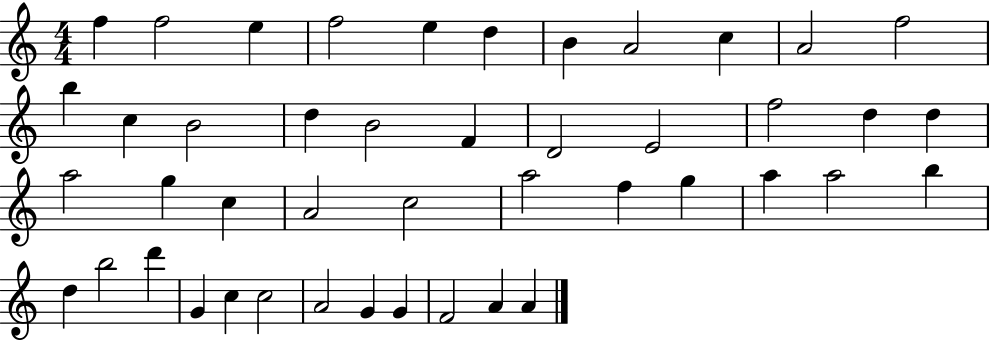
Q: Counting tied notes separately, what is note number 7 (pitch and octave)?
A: B4